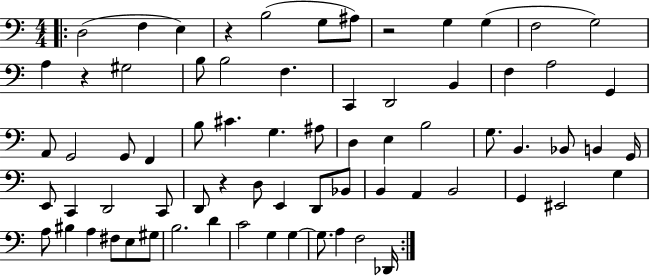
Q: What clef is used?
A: bass